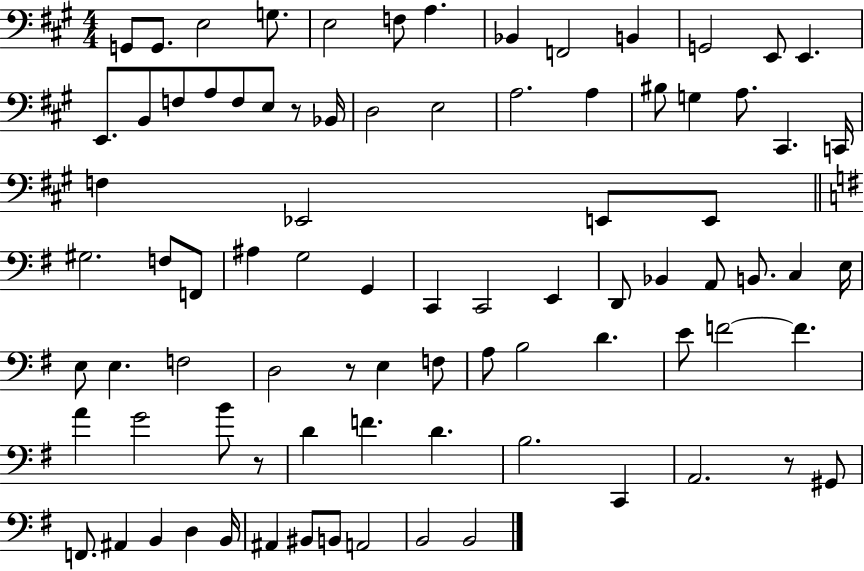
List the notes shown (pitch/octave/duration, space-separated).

G2/e G2/e. E3/h G3/e. E3/h F3/e A3/q. Bb2/q F2/h B2/q G2/h E2/e E2/q. E2/e. B2/e F3/e A3/e F3/e E3/e R/e Bb2/s D3/h E3/h A3/h. A3/q B#3/e G3/q A3/e. C#2/q. C2/s F3/q Eb2/h E2/e E2/e G#3/h. F3/e F2/e A#3/q G3/h G2/q C2/q C2/h E2/q D2/e Bb2/q A2/e B2/e. C3/q E3/s E3/e E3/q. F3/h D3/h R/e E3/q F3/e A3/e B3/h D4/q. E4/e F4/h F4/q. A4/q G4/h B4/e R/e D4/q F4/q. D4/q. B3/h. C2/q A2/h. R/e G#2/e F2/e. A#2/q B2/q D3/q B2/s A#2/q B#2/e B2/e A2/h B2/h B2/h